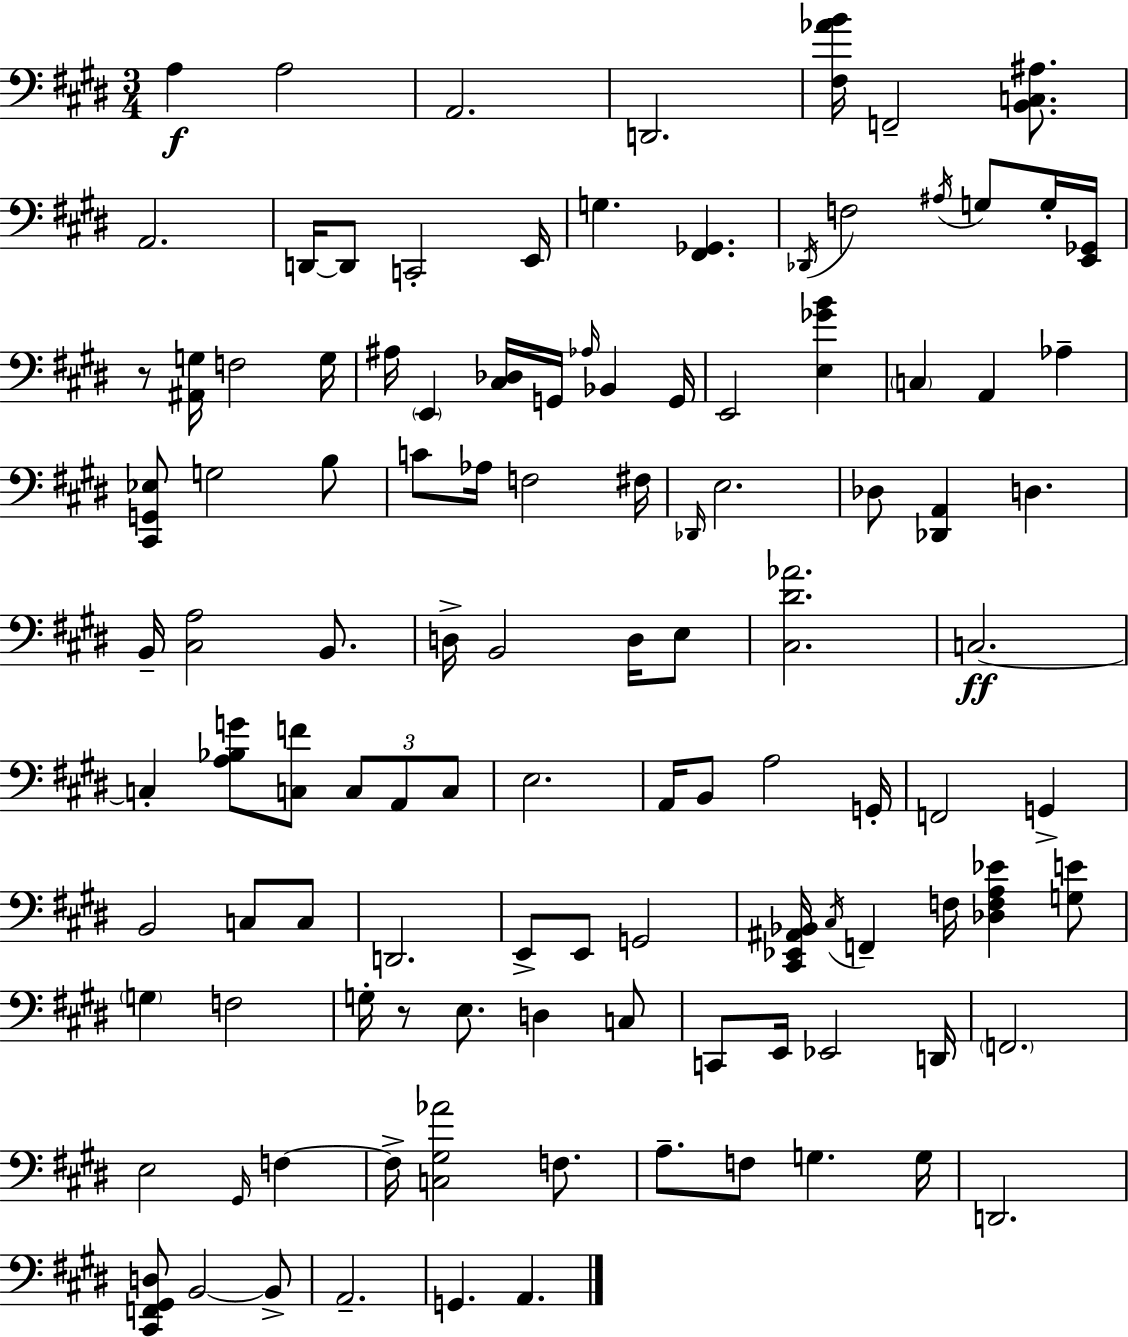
X:1
T:
M:3/4
L:1/8
K:E clef=bass
!f!A,2 A,4 | A,,6 | =D,,6 | [F,_AB]/2 !tenuto!=F,,4 [B,,=C,^A,]3/2 |
A,,6 | =D,,/2- =D,, .=C,,4 E,,/2 | =G,3 [F,,_G,,]3 | {/_D,,/2} =F,4 {/^A,/2} =G, .=G,/2 [E,,_G,,]/2 |
z [^A,,=G,]/2 =F,4 =G,/2 | ^A,/2 E,,2 [C,_D,]/2 =G,,/2 {_A,/2} _B,,2 =G,,/2 | E,,4 [E,_GB]2 | =C,2 A,,2 !tenuto!_A,2 |
[C,,=G,,_E,] =G,4 B, | =C _A,/2 =F,4 ^F,/2 | {_D,,/2} E,6 | _D, [_D,,A,,]2 =D,3 |
!tenuto!B,,/2 [C,A,]4 B,,3/2 | !accent!=D,/2 B,,4 =D,/2 E, | [C,D_A]6 | !ff!=C,6- |
.=C,2 [A,_B,=G] [=C,=F] (3=C, A,, =C, | E,6 | A,,/2 B,, A,4 .=G,,/2 | =F,,4 !accent!=G,,2 |
B,,4 =C, =C, | =D,,6 | !accent!E,, E,, =G,,4 | [C,,_E,,^A,,_B,,]/2 {/C,/2} !tenuto!=F,,2 =F,/2 [_D,=F,=A,_E]2 [=G,=E] |
=G,2 =F,4 | .=G,/2 z E,3/2 =D,2 =C, | =C,, E,,/2 _E,,4 =D,,/2 | =F,,6 |
E,4 {G,,/2} =F,2- | !accent!=F,/2 [=C,G,_A]4 =F,3/2 | !tenuto!A,3/2 =F, =G,3 =G,/2 | =D,,6 |
[C,,=F,,G,,=D,] B,,4- !accent!B,, | !tenuto!A,,6 | =G,,3 A,,3 |]